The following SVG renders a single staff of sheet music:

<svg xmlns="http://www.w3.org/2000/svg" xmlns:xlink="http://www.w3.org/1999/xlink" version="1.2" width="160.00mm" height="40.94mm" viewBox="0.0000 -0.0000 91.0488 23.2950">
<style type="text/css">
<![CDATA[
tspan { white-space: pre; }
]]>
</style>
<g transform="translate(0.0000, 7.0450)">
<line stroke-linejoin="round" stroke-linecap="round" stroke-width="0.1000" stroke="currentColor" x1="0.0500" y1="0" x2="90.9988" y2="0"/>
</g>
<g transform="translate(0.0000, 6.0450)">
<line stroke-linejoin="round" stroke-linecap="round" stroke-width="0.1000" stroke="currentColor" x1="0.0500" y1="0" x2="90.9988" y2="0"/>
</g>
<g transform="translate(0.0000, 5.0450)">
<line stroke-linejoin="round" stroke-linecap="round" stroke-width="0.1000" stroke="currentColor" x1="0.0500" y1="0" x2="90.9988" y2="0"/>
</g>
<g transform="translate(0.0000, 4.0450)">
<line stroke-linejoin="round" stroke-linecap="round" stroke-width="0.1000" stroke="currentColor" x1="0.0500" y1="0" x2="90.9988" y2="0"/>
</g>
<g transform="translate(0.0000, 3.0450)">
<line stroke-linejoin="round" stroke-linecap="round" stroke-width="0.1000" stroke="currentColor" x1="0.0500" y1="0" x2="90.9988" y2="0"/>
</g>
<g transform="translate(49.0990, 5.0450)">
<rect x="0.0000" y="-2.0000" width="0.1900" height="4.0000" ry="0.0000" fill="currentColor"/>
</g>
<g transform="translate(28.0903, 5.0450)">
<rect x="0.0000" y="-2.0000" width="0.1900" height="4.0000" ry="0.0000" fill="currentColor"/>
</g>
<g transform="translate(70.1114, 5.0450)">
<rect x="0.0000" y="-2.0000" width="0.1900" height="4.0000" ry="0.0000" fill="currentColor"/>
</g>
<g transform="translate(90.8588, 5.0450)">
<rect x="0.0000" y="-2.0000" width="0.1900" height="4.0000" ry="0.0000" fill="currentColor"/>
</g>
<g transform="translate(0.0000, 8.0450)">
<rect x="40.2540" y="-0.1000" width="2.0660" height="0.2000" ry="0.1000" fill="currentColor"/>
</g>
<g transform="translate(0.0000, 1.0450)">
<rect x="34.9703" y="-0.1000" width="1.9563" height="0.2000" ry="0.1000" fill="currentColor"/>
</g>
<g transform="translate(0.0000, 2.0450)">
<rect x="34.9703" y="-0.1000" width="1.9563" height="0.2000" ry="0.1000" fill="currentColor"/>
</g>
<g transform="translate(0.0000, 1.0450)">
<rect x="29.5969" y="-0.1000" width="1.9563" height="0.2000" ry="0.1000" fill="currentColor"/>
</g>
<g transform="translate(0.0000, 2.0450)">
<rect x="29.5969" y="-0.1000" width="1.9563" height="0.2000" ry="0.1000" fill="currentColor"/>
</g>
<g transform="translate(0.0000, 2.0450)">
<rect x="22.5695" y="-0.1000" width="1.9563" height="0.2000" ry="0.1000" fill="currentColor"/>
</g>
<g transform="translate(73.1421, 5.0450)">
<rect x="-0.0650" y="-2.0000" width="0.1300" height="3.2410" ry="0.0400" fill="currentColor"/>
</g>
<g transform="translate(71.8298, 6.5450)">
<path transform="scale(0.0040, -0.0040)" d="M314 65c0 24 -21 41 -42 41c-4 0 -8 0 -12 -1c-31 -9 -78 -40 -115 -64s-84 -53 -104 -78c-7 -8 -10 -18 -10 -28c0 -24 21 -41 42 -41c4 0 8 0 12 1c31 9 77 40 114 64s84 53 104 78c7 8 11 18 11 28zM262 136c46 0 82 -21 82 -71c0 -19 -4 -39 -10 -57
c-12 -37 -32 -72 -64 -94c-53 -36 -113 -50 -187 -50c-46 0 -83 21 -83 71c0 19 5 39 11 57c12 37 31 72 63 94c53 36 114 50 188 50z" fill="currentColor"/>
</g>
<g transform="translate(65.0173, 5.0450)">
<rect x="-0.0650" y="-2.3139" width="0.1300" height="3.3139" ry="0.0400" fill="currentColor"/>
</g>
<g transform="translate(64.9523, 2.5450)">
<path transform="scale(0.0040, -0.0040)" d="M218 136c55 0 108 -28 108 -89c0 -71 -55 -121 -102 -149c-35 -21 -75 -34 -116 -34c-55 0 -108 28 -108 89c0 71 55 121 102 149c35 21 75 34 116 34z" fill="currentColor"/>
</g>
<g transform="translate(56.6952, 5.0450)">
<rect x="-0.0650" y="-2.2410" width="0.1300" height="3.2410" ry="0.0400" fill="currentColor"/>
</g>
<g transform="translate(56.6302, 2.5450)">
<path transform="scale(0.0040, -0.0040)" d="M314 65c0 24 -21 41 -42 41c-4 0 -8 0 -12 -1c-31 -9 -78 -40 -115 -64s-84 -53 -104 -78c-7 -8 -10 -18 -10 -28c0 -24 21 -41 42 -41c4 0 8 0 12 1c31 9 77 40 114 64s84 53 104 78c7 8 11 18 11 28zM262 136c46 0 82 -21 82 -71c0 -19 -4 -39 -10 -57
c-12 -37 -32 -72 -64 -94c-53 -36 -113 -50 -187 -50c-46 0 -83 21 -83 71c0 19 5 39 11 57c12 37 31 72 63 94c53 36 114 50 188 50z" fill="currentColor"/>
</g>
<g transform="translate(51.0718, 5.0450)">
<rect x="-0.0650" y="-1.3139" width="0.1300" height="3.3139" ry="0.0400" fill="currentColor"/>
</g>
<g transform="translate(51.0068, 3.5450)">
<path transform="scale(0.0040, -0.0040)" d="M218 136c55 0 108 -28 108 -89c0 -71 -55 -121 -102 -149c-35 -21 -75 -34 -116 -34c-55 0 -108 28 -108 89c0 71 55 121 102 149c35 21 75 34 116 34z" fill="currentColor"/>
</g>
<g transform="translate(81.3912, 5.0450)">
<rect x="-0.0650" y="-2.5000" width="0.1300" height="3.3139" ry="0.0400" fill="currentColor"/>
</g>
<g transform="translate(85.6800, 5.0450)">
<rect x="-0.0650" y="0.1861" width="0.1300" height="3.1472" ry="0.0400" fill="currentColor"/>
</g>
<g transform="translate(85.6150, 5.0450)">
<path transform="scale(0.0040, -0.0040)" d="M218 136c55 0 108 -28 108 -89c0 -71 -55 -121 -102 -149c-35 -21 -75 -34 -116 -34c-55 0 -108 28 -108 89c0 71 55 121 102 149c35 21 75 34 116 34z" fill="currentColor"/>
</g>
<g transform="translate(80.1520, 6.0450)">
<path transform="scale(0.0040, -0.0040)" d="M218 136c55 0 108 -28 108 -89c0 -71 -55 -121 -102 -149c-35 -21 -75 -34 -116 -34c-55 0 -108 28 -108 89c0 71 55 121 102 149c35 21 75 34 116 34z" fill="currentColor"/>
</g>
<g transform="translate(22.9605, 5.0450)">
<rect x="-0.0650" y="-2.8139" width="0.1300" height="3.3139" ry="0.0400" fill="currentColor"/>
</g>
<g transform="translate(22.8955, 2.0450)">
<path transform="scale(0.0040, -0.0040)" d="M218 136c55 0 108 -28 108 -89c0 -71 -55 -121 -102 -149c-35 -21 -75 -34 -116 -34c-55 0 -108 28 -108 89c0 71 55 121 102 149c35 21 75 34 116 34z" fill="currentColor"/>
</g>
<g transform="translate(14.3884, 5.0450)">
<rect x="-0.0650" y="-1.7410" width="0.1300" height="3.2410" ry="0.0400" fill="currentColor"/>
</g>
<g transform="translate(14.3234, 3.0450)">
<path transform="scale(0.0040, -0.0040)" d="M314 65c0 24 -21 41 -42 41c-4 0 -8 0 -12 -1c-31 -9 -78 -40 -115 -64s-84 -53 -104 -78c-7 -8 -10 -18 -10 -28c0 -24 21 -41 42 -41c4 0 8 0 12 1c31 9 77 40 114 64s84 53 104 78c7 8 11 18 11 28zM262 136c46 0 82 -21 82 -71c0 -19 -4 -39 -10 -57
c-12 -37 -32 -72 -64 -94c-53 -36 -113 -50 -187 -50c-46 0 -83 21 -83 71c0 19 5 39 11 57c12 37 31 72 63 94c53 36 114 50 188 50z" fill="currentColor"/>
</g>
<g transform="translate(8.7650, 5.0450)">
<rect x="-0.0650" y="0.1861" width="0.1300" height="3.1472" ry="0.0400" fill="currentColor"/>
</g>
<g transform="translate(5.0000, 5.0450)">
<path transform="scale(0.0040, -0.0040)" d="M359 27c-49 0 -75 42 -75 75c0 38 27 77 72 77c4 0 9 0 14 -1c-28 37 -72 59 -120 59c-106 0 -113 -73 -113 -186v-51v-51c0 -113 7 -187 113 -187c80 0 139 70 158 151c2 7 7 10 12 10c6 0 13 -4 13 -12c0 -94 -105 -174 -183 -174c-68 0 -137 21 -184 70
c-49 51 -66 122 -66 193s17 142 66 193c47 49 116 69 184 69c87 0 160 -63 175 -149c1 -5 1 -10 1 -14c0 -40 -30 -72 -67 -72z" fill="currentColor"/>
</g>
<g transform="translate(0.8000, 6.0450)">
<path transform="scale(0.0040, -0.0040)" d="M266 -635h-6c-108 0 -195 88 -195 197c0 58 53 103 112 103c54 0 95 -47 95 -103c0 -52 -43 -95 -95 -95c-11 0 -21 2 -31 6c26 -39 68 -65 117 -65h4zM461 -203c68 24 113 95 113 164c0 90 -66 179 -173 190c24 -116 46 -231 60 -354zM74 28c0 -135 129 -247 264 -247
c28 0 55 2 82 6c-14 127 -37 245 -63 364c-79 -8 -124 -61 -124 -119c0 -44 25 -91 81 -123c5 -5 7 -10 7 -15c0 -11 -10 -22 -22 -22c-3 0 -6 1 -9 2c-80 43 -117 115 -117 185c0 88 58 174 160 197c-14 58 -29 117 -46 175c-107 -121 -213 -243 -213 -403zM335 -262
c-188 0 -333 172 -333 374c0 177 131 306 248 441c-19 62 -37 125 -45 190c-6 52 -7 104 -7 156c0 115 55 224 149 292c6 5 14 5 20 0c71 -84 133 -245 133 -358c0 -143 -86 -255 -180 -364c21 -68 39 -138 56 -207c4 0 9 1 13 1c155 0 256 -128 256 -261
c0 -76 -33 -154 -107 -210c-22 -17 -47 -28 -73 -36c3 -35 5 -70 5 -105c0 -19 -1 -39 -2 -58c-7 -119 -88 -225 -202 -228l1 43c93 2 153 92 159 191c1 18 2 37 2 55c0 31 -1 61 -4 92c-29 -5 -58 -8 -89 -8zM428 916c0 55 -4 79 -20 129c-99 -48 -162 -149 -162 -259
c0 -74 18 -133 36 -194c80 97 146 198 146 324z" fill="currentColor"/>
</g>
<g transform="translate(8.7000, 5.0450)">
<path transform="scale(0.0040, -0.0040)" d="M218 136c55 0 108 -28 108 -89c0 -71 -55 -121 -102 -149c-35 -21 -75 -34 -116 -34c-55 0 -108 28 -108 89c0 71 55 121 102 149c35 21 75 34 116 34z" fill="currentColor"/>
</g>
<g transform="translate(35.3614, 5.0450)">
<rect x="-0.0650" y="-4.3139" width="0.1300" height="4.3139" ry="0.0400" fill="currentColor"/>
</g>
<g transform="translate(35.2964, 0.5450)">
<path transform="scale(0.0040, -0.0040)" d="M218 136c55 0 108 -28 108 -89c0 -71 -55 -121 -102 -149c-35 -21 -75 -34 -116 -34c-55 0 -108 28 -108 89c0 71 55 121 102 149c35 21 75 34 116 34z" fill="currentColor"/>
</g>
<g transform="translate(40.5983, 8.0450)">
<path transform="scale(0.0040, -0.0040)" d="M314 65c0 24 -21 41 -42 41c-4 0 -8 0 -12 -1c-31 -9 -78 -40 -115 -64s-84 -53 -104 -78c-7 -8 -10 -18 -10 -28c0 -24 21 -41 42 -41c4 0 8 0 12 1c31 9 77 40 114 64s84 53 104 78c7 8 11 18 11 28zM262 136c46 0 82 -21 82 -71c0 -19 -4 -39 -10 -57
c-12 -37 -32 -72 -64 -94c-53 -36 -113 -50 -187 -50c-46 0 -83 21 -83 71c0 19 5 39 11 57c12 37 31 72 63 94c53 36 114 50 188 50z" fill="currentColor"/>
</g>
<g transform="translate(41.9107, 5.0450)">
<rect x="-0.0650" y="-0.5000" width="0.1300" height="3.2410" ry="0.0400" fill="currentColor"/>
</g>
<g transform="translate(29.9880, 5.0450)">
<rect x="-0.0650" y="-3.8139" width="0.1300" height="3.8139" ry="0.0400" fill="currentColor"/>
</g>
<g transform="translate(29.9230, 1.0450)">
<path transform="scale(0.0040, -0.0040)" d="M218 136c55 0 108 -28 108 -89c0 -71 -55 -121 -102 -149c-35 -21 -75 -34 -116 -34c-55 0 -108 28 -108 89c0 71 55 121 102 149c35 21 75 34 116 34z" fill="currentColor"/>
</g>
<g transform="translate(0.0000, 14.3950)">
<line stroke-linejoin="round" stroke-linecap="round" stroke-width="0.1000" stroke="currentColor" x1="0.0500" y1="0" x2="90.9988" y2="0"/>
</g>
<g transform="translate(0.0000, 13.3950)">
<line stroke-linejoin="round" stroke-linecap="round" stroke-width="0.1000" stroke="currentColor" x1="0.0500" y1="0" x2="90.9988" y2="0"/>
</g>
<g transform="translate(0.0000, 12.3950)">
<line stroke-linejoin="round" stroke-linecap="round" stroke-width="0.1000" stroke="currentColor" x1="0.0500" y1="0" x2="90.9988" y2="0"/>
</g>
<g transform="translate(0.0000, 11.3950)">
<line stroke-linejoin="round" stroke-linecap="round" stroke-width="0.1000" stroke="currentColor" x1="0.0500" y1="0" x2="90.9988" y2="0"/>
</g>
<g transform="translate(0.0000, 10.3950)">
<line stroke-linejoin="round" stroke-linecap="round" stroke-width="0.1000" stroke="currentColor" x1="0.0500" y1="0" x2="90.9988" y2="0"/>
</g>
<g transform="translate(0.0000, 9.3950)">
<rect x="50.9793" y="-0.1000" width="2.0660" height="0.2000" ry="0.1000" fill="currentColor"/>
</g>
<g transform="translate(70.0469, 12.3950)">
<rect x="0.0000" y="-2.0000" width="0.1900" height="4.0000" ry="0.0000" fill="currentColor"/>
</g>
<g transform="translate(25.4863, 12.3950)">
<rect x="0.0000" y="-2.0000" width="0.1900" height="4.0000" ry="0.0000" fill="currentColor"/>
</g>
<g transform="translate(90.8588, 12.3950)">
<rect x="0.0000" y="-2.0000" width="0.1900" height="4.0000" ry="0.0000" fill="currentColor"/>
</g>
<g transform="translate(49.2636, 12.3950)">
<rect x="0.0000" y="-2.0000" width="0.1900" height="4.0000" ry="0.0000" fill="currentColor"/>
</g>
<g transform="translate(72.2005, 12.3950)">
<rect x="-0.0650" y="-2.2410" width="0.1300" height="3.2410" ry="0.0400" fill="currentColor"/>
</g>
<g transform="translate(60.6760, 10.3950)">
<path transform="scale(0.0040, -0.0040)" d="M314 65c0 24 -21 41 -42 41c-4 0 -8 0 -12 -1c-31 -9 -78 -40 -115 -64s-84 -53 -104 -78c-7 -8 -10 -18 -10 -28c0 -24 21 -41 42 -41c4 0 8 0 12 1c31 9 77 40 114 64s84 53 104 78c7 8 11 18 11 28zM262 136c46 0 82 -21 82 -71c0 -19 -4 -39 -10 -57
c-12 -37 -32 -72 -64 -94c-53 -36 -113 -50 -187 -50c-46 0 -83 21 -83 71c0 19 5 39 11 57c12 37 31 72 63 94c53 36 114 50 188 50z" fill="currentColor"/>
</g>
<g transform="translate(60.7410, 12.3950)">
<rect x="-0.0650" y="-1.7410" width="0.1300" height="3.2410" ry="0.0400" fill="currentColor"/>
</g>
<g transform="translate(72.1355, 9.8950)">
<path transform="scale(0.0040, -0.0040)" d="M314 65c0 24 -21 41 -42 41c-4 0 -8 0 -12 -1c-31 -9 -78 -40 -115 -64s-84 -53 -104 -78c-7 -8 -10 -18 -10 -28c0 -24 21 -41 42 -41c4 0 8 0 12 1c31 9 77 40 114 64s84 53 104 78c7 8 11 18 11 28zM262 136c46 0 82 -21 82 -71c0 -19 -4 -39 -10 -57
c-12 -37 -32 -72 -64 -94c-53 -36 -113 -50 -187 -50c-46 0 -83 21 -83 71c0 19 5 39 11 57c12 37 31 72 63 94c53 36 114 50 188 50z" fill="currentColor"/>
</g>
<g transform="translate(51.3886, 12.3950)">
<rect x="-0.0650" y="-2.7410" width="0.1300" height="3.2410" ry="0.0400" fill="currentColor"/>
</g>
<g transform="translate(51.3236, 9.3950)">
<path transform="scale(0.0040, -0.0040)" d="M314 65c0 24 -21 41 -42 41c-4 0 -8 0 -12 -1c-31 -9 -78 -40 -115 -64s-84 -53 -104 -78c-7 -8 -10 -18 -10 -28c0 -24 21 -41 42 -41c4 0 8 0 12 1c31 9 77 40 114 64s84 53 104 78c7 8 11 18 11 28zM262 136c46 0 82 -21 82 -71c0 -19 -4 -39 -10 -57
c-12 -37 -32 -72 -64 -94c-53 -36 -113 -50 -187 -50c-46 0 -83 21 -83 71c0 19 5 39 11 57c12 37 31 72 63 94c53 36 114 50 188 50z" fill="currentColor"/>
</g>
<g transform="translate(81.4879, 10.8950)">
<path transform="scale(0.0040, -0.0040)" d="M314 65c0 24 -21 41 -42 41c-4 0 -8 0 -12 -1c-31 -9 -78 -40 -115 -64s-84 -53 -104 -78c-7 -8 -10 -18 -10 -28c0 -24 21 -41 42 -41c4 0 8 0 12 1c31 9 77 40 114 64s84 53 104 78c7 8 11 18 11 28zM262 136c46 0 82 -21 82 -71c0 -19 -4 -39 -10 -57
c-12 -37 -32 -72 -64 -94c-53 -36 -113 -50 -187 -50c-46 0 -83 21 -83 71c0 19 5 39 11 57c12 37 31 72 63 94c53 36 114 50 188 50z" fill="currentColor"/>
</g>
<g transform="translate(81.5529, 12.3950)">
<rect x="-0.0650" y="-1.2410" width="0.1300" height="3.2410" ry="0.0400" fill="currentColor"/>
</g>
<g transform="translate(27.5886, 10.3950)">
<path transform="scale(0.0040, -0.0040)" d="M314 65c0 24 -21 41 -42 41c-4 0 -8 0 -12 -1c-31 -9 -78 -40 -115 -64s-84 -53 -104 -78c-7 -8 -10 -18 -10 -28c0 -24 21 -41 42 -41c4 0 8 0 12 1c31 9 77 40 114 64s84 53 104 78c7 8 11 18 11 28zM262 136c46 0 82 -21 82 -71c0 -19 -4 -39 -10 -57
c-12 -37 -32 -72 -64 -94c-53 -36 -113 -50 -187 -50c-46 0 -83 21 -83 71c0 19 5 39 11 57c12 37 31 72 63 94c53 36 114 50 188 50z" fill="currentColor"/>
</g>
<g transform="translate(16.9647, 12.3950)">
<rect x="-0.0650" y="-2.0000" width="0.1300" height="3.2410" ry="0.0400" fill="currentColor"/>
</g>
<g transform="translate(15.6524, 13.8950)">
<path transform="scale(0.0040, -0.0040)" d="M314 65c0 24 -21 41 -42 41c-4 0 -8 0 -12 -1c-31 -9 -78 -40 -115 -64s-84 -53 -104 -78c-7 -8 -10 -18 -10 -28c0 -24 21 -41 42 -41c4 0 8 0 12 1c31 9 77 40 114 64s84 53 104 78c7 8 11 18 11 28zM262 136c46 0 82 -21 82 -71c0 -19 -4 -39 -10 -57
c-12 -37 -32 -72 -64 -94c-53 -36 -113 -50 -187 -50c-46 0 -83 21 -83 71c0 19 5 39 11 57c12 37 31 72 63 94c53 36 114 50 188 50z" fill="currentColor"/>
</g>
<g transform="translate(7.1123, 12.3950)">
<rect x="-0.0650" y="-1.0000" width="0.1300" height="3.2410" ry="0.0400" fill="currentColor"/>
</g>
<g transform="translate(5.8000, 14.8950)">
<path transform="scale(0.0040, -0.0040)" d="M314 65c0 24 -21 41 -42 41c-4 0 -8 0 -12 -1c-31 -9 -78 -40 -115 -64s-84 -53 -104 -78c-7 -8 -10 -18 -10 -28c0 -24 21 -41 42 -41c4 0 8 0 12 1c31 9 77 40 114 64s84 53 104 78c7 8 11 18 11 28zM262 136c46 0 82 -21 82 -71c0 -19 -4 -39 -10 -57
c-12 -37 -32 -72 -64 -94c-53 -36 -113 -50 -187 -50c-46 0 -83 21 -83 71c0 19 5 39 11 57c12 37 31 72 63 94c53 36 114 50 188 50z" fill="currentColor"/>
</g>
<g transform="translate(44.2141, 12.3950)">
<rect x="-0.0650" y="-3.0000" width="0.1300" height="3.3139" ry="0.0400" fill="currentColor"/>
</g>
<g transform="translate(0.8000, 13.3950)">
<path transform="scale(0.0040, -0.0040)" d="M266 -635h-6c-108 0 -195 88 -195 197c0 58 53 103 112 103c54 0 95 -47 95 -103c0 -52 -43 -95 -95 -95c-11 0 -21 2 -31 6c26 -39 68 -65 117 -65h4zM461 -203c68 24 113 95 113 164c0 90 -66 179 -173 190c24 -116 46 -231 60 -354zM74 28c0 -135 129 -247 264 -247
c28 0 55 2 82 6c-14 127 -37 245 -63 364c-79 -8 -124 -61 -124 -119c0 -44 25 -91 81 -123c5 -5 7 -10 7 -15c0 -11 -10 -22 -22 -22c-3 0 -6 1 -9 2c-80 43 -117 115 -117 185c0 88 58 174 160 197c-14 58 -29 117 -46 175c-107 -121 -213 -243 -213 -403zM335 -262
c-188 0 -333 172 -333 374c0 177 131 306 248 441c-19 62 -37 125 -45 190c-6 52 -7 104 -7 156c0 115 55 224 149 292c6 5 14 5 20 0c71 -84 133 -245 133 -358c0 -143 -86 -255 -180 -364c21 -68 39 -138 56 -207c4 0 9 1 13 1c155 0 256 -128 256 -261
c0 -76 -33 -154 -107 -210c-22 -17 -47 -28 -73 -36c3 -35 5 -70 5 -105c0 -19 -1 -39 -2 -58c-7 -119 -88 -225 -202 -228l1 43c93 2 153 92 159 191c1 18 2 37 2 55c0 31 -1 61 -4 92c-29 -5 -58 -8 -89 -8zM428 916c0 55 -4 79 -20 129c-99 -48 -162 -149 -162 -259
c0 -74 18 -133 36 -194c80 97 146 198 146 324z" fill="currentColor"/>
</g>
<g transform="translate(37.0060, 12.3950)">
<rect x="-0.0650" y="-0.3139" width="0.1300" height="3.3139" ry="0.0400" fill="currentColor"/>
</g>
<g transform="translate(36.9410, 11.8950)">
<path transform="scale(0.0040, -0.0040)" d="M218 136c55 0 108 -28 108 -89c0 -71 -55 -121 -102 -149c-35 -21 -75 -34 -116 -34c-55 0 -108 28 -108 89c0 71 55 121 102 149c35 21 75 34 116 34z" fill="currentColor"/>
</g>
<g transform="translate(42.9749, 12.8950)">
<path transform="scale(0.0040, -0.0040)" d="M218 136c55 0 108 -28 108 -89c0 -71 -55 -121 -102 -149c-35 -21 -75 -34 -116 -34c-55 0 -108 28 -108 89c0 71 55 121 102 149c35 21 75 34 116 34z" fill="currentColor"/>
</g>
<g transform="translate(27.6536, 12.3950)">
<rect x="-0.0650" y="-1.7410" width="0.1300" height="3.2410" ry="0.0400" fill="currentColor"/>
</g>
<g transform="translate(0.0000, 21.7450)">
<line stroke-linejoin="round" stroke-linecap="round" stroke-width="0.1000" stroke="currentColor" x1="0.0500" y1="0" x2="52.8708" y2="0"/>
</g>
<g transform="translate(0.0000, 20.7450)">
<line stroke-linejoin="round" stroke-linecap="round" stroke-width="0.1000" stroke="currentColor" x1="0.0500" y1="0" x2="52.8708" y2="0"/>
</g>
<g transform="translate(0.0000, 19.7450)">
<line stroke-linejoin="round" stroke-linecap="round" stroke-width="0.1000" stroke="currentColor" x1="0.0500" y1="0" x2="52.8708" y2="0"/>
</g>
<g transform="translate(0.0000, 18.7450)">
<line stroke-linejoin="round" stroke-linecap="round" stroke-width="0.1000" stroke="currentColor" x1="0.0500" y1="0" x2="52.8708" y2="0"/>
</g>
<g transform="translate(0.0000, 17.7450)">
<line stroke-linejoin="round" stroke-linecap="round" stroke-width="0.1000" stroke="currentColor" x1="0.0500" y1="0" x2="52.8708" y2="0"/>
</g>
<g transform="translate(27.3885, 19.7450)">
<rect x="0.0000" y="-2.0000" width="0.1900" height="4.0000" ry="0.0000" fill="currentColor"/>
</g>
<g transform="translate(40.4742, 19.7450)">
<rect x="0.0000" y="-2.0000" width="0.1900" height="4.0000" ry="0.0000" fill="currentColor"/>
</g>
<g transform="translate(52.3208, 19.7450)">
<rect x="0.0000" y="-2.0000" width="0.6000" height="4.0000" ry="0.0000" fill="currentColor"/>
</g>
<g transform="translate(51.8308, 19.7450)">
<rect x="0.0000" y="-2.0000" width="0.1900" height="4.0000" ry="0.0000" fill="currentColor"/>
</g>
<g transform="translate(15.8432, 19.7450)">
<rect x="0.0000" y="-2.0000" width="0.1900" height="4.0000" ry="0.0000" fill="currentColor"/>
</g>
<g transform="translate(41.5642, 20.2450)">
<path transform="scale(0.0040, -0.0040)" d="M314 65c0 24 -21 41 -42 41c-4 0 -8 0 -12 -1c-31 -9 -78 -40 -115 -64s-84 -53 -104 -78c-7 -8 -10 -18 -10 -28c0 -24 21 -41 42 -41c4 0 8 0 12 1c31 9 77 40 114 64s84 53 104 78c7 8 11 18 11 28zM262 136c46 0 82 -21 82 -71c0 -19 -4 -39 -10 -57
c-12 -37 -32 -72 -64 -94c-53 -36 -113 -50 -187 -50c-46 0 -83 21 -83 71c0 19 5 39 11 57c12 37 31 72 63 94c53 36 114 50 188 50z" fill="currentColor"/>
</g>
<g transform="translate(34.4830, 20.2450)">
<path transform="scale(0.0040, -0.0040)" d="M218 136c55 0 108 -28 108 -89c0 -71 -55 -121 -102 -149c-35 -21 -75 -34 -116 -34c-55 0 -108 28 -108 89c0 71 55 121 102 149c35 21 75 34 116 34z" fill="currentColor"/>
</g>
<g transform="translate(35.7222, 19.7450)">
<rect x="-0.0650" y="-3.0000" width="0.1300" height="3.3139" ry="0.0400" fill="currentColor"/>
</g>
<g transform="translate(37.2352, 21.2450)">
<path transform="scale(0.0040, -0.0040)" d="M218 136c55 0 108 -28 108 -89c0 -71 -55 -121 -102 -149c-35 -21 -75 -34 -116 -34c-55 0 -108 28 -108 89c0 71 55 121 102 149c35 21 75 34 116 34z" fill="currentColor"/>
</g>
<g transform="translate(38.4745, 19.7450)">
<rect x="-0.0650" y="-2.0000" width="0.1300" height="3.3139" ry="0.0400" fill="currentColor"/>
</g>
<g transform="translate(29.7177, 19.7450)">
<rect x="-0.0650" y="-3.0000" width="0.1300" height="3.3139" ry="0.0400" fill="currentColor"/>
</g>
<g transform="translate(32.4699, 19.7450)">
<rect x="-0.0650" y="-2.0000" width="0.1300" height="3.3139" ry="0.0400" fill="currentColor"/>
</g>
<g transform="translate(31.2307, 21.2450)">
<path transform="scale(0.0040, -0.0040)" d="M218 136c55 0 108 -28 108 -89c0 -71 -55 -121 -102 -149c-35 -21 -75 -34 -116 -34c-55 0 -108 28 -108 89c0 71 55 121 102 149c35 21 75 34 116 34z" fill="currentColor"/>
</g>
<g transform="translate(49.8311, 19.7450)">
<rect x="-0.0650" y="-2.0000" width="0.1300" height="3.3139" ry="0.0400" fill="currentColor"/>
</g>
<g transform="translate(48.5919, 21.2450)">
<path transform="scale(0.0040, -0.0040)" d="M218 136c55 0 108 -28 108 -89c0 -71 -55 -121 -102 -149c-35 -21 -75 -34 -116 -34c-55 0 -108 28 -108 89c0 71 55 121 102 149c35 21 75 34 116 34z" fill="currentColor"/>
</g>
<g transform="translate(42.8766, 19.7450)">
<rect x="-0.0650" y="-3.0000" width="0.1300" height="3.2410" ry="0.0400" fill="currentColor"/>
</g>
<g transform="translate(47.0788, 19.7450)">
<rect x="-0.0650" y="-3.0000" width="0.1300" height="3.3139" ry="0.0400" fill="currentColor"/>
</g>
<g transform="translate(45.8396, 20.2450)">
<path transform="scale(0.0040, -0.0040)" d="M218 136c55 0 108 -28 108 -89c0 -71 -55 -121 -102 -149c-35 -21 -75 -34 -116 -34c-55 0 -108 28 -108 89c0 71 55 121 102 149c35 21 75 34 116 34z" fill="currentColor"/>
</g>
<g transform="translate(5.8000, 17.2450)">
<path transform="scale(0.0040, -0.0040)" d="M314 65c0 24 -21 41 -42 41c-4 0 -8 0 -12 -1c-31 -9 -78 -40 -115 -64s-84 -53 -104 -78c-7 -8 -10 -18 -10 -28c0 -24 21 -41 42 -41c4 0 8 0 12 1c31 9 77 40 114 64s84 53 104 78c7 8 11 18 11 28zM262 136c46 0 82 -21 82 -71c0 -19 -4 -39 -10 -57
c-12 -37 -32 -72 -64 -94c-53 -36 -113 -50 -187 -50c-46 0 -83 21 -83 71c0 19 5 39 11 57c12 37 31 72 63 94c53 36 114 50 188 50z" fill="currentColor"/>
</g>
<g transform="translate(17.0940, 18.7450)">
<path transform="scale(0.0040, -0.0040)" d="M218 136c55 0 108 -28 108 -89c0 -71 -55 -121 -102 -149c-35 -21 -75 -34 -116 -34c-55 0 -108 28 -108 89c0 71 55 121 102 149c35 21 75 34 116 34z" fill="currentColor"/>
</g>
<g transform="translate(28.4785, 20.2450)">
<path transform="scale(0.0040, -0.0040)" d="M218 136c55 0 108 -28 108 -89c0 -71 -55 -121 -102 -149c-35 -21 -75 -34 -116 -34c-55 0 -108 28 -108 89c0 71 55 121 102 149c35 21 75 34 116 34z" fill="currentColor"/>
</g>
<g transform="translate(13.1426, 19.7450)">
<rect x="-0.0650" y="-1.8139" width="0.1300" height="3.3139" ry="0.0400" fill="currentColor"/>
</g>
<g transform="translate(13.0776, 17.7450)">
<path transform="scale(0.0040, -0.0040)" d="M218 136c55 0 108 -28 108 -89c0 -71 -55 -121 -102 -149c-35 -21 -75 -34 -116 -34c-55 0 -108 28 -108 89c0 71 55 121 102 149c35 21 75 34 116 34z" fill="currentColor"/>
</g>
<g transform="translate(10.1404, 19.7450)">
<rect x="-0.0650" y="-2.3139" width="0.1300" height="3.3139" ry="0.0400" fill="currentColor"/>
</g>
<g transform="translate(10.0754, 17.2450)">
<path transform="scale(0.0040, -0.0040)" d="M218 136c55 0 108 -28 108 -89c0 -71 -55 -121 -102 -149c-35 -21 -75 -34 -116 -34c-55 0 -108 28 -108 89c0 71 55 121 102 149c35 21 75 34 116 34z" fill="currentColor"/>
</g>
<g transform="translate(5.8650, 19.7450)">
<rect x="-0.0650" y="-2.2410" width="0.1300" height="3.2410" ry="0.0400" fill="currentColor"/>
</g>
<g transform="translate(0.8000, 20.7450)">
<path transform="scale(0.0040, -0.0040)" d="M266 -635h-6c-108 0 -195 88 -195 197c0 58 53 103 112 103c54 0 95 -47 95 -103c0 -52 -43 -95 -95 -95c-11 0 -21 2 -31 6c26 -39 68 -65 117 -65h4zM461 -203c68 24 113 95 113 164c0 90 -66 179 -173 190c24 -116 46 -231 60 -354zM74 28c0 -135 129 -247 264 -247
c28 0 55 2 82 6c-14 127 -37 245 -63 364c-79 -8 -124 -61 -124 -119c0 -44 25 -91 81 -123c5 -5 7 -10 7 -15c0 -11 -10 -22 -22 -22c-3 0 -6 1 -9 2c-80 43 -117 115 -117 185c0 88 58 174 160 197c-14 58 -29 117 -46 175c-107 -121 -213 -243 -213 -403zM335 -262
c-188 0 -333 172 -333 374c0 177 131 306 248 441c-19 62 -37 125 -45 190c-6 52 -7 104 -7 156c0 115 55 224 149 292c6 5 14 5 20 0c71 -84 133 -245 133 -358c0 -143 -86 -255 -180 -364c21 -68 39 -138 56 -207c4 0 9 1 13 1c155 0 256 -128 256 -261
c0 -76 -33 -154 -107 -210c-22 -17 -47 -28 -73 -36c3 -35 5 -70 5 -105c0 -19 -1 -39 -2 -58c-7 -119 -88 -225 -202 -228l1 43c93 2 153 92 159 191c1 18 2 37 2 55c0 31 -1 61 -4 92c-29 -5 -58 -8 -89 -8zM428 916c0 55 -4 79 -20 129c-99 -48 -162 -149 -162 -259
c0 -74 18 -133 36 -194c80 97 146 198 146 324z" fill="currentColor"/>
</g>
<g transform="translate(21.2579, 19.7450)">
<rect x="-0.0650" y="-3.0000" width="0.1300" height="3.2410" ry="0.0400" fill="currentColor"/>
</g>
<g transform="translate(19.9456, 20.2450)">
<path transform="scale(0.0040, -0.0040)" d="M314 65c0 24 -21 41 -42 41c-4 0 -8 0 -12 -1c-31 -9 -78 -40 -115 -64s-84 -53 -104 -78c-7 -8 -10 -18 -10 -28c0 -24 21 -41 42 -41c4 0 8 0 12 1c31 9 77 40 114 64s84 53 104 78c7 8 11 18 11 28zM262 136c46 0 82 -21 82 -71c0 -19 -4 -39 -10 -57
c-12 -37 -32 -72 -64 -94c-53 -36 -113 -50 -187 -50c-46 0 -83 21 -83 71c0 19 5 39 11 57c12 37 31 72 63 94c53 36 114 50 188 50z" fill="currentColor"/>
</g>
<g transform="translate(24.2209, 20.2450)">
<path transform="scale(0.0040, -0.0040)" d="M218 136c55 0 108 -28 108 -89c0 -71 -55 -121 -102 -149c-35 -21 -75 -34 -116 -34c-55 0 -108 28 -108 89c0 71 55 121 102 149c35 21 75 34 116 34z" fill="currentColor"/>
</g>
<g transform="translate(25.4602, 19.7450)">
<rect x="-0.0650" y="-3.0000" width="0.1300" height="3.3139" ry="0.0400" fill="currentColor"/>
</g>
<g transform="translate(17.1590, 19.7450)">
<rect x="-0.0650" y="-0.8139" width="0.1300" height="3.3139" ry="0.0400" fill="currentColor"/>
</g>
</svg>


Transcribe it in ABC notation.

X:1
T:
M:C
L:1/8
K:C
B2 f4 a2 | c'2 d'2 C4 | e2 g4 g2 | F4 G2 B2 |
D4 F4 | f4 c2 A2 | a4 f4 | g4 e4 |
g4 g2 f2 | d2 A4 A2 | A2 F2 A2 F2 | A4 A2 F2 |]